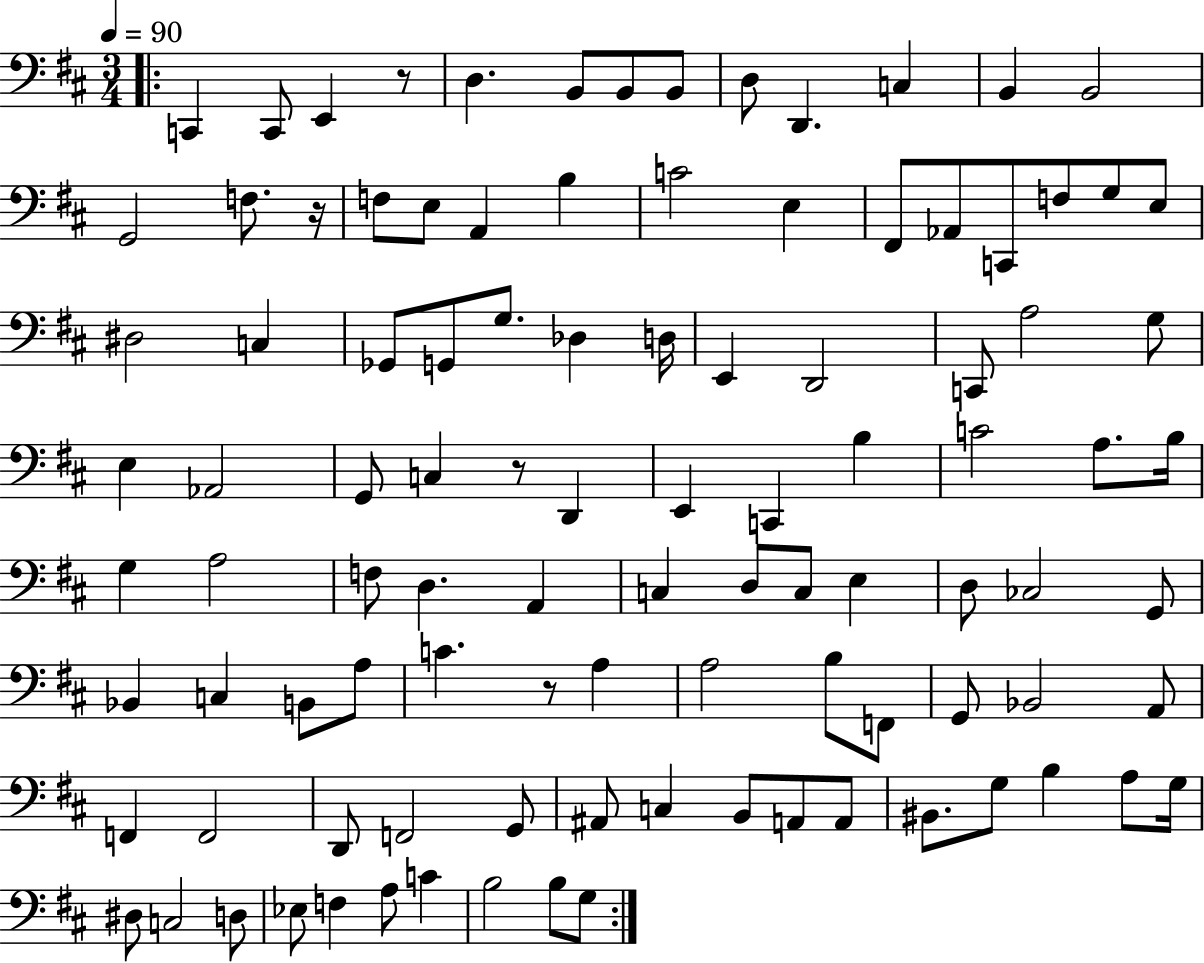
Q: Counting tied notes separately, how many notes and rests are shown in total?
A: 102